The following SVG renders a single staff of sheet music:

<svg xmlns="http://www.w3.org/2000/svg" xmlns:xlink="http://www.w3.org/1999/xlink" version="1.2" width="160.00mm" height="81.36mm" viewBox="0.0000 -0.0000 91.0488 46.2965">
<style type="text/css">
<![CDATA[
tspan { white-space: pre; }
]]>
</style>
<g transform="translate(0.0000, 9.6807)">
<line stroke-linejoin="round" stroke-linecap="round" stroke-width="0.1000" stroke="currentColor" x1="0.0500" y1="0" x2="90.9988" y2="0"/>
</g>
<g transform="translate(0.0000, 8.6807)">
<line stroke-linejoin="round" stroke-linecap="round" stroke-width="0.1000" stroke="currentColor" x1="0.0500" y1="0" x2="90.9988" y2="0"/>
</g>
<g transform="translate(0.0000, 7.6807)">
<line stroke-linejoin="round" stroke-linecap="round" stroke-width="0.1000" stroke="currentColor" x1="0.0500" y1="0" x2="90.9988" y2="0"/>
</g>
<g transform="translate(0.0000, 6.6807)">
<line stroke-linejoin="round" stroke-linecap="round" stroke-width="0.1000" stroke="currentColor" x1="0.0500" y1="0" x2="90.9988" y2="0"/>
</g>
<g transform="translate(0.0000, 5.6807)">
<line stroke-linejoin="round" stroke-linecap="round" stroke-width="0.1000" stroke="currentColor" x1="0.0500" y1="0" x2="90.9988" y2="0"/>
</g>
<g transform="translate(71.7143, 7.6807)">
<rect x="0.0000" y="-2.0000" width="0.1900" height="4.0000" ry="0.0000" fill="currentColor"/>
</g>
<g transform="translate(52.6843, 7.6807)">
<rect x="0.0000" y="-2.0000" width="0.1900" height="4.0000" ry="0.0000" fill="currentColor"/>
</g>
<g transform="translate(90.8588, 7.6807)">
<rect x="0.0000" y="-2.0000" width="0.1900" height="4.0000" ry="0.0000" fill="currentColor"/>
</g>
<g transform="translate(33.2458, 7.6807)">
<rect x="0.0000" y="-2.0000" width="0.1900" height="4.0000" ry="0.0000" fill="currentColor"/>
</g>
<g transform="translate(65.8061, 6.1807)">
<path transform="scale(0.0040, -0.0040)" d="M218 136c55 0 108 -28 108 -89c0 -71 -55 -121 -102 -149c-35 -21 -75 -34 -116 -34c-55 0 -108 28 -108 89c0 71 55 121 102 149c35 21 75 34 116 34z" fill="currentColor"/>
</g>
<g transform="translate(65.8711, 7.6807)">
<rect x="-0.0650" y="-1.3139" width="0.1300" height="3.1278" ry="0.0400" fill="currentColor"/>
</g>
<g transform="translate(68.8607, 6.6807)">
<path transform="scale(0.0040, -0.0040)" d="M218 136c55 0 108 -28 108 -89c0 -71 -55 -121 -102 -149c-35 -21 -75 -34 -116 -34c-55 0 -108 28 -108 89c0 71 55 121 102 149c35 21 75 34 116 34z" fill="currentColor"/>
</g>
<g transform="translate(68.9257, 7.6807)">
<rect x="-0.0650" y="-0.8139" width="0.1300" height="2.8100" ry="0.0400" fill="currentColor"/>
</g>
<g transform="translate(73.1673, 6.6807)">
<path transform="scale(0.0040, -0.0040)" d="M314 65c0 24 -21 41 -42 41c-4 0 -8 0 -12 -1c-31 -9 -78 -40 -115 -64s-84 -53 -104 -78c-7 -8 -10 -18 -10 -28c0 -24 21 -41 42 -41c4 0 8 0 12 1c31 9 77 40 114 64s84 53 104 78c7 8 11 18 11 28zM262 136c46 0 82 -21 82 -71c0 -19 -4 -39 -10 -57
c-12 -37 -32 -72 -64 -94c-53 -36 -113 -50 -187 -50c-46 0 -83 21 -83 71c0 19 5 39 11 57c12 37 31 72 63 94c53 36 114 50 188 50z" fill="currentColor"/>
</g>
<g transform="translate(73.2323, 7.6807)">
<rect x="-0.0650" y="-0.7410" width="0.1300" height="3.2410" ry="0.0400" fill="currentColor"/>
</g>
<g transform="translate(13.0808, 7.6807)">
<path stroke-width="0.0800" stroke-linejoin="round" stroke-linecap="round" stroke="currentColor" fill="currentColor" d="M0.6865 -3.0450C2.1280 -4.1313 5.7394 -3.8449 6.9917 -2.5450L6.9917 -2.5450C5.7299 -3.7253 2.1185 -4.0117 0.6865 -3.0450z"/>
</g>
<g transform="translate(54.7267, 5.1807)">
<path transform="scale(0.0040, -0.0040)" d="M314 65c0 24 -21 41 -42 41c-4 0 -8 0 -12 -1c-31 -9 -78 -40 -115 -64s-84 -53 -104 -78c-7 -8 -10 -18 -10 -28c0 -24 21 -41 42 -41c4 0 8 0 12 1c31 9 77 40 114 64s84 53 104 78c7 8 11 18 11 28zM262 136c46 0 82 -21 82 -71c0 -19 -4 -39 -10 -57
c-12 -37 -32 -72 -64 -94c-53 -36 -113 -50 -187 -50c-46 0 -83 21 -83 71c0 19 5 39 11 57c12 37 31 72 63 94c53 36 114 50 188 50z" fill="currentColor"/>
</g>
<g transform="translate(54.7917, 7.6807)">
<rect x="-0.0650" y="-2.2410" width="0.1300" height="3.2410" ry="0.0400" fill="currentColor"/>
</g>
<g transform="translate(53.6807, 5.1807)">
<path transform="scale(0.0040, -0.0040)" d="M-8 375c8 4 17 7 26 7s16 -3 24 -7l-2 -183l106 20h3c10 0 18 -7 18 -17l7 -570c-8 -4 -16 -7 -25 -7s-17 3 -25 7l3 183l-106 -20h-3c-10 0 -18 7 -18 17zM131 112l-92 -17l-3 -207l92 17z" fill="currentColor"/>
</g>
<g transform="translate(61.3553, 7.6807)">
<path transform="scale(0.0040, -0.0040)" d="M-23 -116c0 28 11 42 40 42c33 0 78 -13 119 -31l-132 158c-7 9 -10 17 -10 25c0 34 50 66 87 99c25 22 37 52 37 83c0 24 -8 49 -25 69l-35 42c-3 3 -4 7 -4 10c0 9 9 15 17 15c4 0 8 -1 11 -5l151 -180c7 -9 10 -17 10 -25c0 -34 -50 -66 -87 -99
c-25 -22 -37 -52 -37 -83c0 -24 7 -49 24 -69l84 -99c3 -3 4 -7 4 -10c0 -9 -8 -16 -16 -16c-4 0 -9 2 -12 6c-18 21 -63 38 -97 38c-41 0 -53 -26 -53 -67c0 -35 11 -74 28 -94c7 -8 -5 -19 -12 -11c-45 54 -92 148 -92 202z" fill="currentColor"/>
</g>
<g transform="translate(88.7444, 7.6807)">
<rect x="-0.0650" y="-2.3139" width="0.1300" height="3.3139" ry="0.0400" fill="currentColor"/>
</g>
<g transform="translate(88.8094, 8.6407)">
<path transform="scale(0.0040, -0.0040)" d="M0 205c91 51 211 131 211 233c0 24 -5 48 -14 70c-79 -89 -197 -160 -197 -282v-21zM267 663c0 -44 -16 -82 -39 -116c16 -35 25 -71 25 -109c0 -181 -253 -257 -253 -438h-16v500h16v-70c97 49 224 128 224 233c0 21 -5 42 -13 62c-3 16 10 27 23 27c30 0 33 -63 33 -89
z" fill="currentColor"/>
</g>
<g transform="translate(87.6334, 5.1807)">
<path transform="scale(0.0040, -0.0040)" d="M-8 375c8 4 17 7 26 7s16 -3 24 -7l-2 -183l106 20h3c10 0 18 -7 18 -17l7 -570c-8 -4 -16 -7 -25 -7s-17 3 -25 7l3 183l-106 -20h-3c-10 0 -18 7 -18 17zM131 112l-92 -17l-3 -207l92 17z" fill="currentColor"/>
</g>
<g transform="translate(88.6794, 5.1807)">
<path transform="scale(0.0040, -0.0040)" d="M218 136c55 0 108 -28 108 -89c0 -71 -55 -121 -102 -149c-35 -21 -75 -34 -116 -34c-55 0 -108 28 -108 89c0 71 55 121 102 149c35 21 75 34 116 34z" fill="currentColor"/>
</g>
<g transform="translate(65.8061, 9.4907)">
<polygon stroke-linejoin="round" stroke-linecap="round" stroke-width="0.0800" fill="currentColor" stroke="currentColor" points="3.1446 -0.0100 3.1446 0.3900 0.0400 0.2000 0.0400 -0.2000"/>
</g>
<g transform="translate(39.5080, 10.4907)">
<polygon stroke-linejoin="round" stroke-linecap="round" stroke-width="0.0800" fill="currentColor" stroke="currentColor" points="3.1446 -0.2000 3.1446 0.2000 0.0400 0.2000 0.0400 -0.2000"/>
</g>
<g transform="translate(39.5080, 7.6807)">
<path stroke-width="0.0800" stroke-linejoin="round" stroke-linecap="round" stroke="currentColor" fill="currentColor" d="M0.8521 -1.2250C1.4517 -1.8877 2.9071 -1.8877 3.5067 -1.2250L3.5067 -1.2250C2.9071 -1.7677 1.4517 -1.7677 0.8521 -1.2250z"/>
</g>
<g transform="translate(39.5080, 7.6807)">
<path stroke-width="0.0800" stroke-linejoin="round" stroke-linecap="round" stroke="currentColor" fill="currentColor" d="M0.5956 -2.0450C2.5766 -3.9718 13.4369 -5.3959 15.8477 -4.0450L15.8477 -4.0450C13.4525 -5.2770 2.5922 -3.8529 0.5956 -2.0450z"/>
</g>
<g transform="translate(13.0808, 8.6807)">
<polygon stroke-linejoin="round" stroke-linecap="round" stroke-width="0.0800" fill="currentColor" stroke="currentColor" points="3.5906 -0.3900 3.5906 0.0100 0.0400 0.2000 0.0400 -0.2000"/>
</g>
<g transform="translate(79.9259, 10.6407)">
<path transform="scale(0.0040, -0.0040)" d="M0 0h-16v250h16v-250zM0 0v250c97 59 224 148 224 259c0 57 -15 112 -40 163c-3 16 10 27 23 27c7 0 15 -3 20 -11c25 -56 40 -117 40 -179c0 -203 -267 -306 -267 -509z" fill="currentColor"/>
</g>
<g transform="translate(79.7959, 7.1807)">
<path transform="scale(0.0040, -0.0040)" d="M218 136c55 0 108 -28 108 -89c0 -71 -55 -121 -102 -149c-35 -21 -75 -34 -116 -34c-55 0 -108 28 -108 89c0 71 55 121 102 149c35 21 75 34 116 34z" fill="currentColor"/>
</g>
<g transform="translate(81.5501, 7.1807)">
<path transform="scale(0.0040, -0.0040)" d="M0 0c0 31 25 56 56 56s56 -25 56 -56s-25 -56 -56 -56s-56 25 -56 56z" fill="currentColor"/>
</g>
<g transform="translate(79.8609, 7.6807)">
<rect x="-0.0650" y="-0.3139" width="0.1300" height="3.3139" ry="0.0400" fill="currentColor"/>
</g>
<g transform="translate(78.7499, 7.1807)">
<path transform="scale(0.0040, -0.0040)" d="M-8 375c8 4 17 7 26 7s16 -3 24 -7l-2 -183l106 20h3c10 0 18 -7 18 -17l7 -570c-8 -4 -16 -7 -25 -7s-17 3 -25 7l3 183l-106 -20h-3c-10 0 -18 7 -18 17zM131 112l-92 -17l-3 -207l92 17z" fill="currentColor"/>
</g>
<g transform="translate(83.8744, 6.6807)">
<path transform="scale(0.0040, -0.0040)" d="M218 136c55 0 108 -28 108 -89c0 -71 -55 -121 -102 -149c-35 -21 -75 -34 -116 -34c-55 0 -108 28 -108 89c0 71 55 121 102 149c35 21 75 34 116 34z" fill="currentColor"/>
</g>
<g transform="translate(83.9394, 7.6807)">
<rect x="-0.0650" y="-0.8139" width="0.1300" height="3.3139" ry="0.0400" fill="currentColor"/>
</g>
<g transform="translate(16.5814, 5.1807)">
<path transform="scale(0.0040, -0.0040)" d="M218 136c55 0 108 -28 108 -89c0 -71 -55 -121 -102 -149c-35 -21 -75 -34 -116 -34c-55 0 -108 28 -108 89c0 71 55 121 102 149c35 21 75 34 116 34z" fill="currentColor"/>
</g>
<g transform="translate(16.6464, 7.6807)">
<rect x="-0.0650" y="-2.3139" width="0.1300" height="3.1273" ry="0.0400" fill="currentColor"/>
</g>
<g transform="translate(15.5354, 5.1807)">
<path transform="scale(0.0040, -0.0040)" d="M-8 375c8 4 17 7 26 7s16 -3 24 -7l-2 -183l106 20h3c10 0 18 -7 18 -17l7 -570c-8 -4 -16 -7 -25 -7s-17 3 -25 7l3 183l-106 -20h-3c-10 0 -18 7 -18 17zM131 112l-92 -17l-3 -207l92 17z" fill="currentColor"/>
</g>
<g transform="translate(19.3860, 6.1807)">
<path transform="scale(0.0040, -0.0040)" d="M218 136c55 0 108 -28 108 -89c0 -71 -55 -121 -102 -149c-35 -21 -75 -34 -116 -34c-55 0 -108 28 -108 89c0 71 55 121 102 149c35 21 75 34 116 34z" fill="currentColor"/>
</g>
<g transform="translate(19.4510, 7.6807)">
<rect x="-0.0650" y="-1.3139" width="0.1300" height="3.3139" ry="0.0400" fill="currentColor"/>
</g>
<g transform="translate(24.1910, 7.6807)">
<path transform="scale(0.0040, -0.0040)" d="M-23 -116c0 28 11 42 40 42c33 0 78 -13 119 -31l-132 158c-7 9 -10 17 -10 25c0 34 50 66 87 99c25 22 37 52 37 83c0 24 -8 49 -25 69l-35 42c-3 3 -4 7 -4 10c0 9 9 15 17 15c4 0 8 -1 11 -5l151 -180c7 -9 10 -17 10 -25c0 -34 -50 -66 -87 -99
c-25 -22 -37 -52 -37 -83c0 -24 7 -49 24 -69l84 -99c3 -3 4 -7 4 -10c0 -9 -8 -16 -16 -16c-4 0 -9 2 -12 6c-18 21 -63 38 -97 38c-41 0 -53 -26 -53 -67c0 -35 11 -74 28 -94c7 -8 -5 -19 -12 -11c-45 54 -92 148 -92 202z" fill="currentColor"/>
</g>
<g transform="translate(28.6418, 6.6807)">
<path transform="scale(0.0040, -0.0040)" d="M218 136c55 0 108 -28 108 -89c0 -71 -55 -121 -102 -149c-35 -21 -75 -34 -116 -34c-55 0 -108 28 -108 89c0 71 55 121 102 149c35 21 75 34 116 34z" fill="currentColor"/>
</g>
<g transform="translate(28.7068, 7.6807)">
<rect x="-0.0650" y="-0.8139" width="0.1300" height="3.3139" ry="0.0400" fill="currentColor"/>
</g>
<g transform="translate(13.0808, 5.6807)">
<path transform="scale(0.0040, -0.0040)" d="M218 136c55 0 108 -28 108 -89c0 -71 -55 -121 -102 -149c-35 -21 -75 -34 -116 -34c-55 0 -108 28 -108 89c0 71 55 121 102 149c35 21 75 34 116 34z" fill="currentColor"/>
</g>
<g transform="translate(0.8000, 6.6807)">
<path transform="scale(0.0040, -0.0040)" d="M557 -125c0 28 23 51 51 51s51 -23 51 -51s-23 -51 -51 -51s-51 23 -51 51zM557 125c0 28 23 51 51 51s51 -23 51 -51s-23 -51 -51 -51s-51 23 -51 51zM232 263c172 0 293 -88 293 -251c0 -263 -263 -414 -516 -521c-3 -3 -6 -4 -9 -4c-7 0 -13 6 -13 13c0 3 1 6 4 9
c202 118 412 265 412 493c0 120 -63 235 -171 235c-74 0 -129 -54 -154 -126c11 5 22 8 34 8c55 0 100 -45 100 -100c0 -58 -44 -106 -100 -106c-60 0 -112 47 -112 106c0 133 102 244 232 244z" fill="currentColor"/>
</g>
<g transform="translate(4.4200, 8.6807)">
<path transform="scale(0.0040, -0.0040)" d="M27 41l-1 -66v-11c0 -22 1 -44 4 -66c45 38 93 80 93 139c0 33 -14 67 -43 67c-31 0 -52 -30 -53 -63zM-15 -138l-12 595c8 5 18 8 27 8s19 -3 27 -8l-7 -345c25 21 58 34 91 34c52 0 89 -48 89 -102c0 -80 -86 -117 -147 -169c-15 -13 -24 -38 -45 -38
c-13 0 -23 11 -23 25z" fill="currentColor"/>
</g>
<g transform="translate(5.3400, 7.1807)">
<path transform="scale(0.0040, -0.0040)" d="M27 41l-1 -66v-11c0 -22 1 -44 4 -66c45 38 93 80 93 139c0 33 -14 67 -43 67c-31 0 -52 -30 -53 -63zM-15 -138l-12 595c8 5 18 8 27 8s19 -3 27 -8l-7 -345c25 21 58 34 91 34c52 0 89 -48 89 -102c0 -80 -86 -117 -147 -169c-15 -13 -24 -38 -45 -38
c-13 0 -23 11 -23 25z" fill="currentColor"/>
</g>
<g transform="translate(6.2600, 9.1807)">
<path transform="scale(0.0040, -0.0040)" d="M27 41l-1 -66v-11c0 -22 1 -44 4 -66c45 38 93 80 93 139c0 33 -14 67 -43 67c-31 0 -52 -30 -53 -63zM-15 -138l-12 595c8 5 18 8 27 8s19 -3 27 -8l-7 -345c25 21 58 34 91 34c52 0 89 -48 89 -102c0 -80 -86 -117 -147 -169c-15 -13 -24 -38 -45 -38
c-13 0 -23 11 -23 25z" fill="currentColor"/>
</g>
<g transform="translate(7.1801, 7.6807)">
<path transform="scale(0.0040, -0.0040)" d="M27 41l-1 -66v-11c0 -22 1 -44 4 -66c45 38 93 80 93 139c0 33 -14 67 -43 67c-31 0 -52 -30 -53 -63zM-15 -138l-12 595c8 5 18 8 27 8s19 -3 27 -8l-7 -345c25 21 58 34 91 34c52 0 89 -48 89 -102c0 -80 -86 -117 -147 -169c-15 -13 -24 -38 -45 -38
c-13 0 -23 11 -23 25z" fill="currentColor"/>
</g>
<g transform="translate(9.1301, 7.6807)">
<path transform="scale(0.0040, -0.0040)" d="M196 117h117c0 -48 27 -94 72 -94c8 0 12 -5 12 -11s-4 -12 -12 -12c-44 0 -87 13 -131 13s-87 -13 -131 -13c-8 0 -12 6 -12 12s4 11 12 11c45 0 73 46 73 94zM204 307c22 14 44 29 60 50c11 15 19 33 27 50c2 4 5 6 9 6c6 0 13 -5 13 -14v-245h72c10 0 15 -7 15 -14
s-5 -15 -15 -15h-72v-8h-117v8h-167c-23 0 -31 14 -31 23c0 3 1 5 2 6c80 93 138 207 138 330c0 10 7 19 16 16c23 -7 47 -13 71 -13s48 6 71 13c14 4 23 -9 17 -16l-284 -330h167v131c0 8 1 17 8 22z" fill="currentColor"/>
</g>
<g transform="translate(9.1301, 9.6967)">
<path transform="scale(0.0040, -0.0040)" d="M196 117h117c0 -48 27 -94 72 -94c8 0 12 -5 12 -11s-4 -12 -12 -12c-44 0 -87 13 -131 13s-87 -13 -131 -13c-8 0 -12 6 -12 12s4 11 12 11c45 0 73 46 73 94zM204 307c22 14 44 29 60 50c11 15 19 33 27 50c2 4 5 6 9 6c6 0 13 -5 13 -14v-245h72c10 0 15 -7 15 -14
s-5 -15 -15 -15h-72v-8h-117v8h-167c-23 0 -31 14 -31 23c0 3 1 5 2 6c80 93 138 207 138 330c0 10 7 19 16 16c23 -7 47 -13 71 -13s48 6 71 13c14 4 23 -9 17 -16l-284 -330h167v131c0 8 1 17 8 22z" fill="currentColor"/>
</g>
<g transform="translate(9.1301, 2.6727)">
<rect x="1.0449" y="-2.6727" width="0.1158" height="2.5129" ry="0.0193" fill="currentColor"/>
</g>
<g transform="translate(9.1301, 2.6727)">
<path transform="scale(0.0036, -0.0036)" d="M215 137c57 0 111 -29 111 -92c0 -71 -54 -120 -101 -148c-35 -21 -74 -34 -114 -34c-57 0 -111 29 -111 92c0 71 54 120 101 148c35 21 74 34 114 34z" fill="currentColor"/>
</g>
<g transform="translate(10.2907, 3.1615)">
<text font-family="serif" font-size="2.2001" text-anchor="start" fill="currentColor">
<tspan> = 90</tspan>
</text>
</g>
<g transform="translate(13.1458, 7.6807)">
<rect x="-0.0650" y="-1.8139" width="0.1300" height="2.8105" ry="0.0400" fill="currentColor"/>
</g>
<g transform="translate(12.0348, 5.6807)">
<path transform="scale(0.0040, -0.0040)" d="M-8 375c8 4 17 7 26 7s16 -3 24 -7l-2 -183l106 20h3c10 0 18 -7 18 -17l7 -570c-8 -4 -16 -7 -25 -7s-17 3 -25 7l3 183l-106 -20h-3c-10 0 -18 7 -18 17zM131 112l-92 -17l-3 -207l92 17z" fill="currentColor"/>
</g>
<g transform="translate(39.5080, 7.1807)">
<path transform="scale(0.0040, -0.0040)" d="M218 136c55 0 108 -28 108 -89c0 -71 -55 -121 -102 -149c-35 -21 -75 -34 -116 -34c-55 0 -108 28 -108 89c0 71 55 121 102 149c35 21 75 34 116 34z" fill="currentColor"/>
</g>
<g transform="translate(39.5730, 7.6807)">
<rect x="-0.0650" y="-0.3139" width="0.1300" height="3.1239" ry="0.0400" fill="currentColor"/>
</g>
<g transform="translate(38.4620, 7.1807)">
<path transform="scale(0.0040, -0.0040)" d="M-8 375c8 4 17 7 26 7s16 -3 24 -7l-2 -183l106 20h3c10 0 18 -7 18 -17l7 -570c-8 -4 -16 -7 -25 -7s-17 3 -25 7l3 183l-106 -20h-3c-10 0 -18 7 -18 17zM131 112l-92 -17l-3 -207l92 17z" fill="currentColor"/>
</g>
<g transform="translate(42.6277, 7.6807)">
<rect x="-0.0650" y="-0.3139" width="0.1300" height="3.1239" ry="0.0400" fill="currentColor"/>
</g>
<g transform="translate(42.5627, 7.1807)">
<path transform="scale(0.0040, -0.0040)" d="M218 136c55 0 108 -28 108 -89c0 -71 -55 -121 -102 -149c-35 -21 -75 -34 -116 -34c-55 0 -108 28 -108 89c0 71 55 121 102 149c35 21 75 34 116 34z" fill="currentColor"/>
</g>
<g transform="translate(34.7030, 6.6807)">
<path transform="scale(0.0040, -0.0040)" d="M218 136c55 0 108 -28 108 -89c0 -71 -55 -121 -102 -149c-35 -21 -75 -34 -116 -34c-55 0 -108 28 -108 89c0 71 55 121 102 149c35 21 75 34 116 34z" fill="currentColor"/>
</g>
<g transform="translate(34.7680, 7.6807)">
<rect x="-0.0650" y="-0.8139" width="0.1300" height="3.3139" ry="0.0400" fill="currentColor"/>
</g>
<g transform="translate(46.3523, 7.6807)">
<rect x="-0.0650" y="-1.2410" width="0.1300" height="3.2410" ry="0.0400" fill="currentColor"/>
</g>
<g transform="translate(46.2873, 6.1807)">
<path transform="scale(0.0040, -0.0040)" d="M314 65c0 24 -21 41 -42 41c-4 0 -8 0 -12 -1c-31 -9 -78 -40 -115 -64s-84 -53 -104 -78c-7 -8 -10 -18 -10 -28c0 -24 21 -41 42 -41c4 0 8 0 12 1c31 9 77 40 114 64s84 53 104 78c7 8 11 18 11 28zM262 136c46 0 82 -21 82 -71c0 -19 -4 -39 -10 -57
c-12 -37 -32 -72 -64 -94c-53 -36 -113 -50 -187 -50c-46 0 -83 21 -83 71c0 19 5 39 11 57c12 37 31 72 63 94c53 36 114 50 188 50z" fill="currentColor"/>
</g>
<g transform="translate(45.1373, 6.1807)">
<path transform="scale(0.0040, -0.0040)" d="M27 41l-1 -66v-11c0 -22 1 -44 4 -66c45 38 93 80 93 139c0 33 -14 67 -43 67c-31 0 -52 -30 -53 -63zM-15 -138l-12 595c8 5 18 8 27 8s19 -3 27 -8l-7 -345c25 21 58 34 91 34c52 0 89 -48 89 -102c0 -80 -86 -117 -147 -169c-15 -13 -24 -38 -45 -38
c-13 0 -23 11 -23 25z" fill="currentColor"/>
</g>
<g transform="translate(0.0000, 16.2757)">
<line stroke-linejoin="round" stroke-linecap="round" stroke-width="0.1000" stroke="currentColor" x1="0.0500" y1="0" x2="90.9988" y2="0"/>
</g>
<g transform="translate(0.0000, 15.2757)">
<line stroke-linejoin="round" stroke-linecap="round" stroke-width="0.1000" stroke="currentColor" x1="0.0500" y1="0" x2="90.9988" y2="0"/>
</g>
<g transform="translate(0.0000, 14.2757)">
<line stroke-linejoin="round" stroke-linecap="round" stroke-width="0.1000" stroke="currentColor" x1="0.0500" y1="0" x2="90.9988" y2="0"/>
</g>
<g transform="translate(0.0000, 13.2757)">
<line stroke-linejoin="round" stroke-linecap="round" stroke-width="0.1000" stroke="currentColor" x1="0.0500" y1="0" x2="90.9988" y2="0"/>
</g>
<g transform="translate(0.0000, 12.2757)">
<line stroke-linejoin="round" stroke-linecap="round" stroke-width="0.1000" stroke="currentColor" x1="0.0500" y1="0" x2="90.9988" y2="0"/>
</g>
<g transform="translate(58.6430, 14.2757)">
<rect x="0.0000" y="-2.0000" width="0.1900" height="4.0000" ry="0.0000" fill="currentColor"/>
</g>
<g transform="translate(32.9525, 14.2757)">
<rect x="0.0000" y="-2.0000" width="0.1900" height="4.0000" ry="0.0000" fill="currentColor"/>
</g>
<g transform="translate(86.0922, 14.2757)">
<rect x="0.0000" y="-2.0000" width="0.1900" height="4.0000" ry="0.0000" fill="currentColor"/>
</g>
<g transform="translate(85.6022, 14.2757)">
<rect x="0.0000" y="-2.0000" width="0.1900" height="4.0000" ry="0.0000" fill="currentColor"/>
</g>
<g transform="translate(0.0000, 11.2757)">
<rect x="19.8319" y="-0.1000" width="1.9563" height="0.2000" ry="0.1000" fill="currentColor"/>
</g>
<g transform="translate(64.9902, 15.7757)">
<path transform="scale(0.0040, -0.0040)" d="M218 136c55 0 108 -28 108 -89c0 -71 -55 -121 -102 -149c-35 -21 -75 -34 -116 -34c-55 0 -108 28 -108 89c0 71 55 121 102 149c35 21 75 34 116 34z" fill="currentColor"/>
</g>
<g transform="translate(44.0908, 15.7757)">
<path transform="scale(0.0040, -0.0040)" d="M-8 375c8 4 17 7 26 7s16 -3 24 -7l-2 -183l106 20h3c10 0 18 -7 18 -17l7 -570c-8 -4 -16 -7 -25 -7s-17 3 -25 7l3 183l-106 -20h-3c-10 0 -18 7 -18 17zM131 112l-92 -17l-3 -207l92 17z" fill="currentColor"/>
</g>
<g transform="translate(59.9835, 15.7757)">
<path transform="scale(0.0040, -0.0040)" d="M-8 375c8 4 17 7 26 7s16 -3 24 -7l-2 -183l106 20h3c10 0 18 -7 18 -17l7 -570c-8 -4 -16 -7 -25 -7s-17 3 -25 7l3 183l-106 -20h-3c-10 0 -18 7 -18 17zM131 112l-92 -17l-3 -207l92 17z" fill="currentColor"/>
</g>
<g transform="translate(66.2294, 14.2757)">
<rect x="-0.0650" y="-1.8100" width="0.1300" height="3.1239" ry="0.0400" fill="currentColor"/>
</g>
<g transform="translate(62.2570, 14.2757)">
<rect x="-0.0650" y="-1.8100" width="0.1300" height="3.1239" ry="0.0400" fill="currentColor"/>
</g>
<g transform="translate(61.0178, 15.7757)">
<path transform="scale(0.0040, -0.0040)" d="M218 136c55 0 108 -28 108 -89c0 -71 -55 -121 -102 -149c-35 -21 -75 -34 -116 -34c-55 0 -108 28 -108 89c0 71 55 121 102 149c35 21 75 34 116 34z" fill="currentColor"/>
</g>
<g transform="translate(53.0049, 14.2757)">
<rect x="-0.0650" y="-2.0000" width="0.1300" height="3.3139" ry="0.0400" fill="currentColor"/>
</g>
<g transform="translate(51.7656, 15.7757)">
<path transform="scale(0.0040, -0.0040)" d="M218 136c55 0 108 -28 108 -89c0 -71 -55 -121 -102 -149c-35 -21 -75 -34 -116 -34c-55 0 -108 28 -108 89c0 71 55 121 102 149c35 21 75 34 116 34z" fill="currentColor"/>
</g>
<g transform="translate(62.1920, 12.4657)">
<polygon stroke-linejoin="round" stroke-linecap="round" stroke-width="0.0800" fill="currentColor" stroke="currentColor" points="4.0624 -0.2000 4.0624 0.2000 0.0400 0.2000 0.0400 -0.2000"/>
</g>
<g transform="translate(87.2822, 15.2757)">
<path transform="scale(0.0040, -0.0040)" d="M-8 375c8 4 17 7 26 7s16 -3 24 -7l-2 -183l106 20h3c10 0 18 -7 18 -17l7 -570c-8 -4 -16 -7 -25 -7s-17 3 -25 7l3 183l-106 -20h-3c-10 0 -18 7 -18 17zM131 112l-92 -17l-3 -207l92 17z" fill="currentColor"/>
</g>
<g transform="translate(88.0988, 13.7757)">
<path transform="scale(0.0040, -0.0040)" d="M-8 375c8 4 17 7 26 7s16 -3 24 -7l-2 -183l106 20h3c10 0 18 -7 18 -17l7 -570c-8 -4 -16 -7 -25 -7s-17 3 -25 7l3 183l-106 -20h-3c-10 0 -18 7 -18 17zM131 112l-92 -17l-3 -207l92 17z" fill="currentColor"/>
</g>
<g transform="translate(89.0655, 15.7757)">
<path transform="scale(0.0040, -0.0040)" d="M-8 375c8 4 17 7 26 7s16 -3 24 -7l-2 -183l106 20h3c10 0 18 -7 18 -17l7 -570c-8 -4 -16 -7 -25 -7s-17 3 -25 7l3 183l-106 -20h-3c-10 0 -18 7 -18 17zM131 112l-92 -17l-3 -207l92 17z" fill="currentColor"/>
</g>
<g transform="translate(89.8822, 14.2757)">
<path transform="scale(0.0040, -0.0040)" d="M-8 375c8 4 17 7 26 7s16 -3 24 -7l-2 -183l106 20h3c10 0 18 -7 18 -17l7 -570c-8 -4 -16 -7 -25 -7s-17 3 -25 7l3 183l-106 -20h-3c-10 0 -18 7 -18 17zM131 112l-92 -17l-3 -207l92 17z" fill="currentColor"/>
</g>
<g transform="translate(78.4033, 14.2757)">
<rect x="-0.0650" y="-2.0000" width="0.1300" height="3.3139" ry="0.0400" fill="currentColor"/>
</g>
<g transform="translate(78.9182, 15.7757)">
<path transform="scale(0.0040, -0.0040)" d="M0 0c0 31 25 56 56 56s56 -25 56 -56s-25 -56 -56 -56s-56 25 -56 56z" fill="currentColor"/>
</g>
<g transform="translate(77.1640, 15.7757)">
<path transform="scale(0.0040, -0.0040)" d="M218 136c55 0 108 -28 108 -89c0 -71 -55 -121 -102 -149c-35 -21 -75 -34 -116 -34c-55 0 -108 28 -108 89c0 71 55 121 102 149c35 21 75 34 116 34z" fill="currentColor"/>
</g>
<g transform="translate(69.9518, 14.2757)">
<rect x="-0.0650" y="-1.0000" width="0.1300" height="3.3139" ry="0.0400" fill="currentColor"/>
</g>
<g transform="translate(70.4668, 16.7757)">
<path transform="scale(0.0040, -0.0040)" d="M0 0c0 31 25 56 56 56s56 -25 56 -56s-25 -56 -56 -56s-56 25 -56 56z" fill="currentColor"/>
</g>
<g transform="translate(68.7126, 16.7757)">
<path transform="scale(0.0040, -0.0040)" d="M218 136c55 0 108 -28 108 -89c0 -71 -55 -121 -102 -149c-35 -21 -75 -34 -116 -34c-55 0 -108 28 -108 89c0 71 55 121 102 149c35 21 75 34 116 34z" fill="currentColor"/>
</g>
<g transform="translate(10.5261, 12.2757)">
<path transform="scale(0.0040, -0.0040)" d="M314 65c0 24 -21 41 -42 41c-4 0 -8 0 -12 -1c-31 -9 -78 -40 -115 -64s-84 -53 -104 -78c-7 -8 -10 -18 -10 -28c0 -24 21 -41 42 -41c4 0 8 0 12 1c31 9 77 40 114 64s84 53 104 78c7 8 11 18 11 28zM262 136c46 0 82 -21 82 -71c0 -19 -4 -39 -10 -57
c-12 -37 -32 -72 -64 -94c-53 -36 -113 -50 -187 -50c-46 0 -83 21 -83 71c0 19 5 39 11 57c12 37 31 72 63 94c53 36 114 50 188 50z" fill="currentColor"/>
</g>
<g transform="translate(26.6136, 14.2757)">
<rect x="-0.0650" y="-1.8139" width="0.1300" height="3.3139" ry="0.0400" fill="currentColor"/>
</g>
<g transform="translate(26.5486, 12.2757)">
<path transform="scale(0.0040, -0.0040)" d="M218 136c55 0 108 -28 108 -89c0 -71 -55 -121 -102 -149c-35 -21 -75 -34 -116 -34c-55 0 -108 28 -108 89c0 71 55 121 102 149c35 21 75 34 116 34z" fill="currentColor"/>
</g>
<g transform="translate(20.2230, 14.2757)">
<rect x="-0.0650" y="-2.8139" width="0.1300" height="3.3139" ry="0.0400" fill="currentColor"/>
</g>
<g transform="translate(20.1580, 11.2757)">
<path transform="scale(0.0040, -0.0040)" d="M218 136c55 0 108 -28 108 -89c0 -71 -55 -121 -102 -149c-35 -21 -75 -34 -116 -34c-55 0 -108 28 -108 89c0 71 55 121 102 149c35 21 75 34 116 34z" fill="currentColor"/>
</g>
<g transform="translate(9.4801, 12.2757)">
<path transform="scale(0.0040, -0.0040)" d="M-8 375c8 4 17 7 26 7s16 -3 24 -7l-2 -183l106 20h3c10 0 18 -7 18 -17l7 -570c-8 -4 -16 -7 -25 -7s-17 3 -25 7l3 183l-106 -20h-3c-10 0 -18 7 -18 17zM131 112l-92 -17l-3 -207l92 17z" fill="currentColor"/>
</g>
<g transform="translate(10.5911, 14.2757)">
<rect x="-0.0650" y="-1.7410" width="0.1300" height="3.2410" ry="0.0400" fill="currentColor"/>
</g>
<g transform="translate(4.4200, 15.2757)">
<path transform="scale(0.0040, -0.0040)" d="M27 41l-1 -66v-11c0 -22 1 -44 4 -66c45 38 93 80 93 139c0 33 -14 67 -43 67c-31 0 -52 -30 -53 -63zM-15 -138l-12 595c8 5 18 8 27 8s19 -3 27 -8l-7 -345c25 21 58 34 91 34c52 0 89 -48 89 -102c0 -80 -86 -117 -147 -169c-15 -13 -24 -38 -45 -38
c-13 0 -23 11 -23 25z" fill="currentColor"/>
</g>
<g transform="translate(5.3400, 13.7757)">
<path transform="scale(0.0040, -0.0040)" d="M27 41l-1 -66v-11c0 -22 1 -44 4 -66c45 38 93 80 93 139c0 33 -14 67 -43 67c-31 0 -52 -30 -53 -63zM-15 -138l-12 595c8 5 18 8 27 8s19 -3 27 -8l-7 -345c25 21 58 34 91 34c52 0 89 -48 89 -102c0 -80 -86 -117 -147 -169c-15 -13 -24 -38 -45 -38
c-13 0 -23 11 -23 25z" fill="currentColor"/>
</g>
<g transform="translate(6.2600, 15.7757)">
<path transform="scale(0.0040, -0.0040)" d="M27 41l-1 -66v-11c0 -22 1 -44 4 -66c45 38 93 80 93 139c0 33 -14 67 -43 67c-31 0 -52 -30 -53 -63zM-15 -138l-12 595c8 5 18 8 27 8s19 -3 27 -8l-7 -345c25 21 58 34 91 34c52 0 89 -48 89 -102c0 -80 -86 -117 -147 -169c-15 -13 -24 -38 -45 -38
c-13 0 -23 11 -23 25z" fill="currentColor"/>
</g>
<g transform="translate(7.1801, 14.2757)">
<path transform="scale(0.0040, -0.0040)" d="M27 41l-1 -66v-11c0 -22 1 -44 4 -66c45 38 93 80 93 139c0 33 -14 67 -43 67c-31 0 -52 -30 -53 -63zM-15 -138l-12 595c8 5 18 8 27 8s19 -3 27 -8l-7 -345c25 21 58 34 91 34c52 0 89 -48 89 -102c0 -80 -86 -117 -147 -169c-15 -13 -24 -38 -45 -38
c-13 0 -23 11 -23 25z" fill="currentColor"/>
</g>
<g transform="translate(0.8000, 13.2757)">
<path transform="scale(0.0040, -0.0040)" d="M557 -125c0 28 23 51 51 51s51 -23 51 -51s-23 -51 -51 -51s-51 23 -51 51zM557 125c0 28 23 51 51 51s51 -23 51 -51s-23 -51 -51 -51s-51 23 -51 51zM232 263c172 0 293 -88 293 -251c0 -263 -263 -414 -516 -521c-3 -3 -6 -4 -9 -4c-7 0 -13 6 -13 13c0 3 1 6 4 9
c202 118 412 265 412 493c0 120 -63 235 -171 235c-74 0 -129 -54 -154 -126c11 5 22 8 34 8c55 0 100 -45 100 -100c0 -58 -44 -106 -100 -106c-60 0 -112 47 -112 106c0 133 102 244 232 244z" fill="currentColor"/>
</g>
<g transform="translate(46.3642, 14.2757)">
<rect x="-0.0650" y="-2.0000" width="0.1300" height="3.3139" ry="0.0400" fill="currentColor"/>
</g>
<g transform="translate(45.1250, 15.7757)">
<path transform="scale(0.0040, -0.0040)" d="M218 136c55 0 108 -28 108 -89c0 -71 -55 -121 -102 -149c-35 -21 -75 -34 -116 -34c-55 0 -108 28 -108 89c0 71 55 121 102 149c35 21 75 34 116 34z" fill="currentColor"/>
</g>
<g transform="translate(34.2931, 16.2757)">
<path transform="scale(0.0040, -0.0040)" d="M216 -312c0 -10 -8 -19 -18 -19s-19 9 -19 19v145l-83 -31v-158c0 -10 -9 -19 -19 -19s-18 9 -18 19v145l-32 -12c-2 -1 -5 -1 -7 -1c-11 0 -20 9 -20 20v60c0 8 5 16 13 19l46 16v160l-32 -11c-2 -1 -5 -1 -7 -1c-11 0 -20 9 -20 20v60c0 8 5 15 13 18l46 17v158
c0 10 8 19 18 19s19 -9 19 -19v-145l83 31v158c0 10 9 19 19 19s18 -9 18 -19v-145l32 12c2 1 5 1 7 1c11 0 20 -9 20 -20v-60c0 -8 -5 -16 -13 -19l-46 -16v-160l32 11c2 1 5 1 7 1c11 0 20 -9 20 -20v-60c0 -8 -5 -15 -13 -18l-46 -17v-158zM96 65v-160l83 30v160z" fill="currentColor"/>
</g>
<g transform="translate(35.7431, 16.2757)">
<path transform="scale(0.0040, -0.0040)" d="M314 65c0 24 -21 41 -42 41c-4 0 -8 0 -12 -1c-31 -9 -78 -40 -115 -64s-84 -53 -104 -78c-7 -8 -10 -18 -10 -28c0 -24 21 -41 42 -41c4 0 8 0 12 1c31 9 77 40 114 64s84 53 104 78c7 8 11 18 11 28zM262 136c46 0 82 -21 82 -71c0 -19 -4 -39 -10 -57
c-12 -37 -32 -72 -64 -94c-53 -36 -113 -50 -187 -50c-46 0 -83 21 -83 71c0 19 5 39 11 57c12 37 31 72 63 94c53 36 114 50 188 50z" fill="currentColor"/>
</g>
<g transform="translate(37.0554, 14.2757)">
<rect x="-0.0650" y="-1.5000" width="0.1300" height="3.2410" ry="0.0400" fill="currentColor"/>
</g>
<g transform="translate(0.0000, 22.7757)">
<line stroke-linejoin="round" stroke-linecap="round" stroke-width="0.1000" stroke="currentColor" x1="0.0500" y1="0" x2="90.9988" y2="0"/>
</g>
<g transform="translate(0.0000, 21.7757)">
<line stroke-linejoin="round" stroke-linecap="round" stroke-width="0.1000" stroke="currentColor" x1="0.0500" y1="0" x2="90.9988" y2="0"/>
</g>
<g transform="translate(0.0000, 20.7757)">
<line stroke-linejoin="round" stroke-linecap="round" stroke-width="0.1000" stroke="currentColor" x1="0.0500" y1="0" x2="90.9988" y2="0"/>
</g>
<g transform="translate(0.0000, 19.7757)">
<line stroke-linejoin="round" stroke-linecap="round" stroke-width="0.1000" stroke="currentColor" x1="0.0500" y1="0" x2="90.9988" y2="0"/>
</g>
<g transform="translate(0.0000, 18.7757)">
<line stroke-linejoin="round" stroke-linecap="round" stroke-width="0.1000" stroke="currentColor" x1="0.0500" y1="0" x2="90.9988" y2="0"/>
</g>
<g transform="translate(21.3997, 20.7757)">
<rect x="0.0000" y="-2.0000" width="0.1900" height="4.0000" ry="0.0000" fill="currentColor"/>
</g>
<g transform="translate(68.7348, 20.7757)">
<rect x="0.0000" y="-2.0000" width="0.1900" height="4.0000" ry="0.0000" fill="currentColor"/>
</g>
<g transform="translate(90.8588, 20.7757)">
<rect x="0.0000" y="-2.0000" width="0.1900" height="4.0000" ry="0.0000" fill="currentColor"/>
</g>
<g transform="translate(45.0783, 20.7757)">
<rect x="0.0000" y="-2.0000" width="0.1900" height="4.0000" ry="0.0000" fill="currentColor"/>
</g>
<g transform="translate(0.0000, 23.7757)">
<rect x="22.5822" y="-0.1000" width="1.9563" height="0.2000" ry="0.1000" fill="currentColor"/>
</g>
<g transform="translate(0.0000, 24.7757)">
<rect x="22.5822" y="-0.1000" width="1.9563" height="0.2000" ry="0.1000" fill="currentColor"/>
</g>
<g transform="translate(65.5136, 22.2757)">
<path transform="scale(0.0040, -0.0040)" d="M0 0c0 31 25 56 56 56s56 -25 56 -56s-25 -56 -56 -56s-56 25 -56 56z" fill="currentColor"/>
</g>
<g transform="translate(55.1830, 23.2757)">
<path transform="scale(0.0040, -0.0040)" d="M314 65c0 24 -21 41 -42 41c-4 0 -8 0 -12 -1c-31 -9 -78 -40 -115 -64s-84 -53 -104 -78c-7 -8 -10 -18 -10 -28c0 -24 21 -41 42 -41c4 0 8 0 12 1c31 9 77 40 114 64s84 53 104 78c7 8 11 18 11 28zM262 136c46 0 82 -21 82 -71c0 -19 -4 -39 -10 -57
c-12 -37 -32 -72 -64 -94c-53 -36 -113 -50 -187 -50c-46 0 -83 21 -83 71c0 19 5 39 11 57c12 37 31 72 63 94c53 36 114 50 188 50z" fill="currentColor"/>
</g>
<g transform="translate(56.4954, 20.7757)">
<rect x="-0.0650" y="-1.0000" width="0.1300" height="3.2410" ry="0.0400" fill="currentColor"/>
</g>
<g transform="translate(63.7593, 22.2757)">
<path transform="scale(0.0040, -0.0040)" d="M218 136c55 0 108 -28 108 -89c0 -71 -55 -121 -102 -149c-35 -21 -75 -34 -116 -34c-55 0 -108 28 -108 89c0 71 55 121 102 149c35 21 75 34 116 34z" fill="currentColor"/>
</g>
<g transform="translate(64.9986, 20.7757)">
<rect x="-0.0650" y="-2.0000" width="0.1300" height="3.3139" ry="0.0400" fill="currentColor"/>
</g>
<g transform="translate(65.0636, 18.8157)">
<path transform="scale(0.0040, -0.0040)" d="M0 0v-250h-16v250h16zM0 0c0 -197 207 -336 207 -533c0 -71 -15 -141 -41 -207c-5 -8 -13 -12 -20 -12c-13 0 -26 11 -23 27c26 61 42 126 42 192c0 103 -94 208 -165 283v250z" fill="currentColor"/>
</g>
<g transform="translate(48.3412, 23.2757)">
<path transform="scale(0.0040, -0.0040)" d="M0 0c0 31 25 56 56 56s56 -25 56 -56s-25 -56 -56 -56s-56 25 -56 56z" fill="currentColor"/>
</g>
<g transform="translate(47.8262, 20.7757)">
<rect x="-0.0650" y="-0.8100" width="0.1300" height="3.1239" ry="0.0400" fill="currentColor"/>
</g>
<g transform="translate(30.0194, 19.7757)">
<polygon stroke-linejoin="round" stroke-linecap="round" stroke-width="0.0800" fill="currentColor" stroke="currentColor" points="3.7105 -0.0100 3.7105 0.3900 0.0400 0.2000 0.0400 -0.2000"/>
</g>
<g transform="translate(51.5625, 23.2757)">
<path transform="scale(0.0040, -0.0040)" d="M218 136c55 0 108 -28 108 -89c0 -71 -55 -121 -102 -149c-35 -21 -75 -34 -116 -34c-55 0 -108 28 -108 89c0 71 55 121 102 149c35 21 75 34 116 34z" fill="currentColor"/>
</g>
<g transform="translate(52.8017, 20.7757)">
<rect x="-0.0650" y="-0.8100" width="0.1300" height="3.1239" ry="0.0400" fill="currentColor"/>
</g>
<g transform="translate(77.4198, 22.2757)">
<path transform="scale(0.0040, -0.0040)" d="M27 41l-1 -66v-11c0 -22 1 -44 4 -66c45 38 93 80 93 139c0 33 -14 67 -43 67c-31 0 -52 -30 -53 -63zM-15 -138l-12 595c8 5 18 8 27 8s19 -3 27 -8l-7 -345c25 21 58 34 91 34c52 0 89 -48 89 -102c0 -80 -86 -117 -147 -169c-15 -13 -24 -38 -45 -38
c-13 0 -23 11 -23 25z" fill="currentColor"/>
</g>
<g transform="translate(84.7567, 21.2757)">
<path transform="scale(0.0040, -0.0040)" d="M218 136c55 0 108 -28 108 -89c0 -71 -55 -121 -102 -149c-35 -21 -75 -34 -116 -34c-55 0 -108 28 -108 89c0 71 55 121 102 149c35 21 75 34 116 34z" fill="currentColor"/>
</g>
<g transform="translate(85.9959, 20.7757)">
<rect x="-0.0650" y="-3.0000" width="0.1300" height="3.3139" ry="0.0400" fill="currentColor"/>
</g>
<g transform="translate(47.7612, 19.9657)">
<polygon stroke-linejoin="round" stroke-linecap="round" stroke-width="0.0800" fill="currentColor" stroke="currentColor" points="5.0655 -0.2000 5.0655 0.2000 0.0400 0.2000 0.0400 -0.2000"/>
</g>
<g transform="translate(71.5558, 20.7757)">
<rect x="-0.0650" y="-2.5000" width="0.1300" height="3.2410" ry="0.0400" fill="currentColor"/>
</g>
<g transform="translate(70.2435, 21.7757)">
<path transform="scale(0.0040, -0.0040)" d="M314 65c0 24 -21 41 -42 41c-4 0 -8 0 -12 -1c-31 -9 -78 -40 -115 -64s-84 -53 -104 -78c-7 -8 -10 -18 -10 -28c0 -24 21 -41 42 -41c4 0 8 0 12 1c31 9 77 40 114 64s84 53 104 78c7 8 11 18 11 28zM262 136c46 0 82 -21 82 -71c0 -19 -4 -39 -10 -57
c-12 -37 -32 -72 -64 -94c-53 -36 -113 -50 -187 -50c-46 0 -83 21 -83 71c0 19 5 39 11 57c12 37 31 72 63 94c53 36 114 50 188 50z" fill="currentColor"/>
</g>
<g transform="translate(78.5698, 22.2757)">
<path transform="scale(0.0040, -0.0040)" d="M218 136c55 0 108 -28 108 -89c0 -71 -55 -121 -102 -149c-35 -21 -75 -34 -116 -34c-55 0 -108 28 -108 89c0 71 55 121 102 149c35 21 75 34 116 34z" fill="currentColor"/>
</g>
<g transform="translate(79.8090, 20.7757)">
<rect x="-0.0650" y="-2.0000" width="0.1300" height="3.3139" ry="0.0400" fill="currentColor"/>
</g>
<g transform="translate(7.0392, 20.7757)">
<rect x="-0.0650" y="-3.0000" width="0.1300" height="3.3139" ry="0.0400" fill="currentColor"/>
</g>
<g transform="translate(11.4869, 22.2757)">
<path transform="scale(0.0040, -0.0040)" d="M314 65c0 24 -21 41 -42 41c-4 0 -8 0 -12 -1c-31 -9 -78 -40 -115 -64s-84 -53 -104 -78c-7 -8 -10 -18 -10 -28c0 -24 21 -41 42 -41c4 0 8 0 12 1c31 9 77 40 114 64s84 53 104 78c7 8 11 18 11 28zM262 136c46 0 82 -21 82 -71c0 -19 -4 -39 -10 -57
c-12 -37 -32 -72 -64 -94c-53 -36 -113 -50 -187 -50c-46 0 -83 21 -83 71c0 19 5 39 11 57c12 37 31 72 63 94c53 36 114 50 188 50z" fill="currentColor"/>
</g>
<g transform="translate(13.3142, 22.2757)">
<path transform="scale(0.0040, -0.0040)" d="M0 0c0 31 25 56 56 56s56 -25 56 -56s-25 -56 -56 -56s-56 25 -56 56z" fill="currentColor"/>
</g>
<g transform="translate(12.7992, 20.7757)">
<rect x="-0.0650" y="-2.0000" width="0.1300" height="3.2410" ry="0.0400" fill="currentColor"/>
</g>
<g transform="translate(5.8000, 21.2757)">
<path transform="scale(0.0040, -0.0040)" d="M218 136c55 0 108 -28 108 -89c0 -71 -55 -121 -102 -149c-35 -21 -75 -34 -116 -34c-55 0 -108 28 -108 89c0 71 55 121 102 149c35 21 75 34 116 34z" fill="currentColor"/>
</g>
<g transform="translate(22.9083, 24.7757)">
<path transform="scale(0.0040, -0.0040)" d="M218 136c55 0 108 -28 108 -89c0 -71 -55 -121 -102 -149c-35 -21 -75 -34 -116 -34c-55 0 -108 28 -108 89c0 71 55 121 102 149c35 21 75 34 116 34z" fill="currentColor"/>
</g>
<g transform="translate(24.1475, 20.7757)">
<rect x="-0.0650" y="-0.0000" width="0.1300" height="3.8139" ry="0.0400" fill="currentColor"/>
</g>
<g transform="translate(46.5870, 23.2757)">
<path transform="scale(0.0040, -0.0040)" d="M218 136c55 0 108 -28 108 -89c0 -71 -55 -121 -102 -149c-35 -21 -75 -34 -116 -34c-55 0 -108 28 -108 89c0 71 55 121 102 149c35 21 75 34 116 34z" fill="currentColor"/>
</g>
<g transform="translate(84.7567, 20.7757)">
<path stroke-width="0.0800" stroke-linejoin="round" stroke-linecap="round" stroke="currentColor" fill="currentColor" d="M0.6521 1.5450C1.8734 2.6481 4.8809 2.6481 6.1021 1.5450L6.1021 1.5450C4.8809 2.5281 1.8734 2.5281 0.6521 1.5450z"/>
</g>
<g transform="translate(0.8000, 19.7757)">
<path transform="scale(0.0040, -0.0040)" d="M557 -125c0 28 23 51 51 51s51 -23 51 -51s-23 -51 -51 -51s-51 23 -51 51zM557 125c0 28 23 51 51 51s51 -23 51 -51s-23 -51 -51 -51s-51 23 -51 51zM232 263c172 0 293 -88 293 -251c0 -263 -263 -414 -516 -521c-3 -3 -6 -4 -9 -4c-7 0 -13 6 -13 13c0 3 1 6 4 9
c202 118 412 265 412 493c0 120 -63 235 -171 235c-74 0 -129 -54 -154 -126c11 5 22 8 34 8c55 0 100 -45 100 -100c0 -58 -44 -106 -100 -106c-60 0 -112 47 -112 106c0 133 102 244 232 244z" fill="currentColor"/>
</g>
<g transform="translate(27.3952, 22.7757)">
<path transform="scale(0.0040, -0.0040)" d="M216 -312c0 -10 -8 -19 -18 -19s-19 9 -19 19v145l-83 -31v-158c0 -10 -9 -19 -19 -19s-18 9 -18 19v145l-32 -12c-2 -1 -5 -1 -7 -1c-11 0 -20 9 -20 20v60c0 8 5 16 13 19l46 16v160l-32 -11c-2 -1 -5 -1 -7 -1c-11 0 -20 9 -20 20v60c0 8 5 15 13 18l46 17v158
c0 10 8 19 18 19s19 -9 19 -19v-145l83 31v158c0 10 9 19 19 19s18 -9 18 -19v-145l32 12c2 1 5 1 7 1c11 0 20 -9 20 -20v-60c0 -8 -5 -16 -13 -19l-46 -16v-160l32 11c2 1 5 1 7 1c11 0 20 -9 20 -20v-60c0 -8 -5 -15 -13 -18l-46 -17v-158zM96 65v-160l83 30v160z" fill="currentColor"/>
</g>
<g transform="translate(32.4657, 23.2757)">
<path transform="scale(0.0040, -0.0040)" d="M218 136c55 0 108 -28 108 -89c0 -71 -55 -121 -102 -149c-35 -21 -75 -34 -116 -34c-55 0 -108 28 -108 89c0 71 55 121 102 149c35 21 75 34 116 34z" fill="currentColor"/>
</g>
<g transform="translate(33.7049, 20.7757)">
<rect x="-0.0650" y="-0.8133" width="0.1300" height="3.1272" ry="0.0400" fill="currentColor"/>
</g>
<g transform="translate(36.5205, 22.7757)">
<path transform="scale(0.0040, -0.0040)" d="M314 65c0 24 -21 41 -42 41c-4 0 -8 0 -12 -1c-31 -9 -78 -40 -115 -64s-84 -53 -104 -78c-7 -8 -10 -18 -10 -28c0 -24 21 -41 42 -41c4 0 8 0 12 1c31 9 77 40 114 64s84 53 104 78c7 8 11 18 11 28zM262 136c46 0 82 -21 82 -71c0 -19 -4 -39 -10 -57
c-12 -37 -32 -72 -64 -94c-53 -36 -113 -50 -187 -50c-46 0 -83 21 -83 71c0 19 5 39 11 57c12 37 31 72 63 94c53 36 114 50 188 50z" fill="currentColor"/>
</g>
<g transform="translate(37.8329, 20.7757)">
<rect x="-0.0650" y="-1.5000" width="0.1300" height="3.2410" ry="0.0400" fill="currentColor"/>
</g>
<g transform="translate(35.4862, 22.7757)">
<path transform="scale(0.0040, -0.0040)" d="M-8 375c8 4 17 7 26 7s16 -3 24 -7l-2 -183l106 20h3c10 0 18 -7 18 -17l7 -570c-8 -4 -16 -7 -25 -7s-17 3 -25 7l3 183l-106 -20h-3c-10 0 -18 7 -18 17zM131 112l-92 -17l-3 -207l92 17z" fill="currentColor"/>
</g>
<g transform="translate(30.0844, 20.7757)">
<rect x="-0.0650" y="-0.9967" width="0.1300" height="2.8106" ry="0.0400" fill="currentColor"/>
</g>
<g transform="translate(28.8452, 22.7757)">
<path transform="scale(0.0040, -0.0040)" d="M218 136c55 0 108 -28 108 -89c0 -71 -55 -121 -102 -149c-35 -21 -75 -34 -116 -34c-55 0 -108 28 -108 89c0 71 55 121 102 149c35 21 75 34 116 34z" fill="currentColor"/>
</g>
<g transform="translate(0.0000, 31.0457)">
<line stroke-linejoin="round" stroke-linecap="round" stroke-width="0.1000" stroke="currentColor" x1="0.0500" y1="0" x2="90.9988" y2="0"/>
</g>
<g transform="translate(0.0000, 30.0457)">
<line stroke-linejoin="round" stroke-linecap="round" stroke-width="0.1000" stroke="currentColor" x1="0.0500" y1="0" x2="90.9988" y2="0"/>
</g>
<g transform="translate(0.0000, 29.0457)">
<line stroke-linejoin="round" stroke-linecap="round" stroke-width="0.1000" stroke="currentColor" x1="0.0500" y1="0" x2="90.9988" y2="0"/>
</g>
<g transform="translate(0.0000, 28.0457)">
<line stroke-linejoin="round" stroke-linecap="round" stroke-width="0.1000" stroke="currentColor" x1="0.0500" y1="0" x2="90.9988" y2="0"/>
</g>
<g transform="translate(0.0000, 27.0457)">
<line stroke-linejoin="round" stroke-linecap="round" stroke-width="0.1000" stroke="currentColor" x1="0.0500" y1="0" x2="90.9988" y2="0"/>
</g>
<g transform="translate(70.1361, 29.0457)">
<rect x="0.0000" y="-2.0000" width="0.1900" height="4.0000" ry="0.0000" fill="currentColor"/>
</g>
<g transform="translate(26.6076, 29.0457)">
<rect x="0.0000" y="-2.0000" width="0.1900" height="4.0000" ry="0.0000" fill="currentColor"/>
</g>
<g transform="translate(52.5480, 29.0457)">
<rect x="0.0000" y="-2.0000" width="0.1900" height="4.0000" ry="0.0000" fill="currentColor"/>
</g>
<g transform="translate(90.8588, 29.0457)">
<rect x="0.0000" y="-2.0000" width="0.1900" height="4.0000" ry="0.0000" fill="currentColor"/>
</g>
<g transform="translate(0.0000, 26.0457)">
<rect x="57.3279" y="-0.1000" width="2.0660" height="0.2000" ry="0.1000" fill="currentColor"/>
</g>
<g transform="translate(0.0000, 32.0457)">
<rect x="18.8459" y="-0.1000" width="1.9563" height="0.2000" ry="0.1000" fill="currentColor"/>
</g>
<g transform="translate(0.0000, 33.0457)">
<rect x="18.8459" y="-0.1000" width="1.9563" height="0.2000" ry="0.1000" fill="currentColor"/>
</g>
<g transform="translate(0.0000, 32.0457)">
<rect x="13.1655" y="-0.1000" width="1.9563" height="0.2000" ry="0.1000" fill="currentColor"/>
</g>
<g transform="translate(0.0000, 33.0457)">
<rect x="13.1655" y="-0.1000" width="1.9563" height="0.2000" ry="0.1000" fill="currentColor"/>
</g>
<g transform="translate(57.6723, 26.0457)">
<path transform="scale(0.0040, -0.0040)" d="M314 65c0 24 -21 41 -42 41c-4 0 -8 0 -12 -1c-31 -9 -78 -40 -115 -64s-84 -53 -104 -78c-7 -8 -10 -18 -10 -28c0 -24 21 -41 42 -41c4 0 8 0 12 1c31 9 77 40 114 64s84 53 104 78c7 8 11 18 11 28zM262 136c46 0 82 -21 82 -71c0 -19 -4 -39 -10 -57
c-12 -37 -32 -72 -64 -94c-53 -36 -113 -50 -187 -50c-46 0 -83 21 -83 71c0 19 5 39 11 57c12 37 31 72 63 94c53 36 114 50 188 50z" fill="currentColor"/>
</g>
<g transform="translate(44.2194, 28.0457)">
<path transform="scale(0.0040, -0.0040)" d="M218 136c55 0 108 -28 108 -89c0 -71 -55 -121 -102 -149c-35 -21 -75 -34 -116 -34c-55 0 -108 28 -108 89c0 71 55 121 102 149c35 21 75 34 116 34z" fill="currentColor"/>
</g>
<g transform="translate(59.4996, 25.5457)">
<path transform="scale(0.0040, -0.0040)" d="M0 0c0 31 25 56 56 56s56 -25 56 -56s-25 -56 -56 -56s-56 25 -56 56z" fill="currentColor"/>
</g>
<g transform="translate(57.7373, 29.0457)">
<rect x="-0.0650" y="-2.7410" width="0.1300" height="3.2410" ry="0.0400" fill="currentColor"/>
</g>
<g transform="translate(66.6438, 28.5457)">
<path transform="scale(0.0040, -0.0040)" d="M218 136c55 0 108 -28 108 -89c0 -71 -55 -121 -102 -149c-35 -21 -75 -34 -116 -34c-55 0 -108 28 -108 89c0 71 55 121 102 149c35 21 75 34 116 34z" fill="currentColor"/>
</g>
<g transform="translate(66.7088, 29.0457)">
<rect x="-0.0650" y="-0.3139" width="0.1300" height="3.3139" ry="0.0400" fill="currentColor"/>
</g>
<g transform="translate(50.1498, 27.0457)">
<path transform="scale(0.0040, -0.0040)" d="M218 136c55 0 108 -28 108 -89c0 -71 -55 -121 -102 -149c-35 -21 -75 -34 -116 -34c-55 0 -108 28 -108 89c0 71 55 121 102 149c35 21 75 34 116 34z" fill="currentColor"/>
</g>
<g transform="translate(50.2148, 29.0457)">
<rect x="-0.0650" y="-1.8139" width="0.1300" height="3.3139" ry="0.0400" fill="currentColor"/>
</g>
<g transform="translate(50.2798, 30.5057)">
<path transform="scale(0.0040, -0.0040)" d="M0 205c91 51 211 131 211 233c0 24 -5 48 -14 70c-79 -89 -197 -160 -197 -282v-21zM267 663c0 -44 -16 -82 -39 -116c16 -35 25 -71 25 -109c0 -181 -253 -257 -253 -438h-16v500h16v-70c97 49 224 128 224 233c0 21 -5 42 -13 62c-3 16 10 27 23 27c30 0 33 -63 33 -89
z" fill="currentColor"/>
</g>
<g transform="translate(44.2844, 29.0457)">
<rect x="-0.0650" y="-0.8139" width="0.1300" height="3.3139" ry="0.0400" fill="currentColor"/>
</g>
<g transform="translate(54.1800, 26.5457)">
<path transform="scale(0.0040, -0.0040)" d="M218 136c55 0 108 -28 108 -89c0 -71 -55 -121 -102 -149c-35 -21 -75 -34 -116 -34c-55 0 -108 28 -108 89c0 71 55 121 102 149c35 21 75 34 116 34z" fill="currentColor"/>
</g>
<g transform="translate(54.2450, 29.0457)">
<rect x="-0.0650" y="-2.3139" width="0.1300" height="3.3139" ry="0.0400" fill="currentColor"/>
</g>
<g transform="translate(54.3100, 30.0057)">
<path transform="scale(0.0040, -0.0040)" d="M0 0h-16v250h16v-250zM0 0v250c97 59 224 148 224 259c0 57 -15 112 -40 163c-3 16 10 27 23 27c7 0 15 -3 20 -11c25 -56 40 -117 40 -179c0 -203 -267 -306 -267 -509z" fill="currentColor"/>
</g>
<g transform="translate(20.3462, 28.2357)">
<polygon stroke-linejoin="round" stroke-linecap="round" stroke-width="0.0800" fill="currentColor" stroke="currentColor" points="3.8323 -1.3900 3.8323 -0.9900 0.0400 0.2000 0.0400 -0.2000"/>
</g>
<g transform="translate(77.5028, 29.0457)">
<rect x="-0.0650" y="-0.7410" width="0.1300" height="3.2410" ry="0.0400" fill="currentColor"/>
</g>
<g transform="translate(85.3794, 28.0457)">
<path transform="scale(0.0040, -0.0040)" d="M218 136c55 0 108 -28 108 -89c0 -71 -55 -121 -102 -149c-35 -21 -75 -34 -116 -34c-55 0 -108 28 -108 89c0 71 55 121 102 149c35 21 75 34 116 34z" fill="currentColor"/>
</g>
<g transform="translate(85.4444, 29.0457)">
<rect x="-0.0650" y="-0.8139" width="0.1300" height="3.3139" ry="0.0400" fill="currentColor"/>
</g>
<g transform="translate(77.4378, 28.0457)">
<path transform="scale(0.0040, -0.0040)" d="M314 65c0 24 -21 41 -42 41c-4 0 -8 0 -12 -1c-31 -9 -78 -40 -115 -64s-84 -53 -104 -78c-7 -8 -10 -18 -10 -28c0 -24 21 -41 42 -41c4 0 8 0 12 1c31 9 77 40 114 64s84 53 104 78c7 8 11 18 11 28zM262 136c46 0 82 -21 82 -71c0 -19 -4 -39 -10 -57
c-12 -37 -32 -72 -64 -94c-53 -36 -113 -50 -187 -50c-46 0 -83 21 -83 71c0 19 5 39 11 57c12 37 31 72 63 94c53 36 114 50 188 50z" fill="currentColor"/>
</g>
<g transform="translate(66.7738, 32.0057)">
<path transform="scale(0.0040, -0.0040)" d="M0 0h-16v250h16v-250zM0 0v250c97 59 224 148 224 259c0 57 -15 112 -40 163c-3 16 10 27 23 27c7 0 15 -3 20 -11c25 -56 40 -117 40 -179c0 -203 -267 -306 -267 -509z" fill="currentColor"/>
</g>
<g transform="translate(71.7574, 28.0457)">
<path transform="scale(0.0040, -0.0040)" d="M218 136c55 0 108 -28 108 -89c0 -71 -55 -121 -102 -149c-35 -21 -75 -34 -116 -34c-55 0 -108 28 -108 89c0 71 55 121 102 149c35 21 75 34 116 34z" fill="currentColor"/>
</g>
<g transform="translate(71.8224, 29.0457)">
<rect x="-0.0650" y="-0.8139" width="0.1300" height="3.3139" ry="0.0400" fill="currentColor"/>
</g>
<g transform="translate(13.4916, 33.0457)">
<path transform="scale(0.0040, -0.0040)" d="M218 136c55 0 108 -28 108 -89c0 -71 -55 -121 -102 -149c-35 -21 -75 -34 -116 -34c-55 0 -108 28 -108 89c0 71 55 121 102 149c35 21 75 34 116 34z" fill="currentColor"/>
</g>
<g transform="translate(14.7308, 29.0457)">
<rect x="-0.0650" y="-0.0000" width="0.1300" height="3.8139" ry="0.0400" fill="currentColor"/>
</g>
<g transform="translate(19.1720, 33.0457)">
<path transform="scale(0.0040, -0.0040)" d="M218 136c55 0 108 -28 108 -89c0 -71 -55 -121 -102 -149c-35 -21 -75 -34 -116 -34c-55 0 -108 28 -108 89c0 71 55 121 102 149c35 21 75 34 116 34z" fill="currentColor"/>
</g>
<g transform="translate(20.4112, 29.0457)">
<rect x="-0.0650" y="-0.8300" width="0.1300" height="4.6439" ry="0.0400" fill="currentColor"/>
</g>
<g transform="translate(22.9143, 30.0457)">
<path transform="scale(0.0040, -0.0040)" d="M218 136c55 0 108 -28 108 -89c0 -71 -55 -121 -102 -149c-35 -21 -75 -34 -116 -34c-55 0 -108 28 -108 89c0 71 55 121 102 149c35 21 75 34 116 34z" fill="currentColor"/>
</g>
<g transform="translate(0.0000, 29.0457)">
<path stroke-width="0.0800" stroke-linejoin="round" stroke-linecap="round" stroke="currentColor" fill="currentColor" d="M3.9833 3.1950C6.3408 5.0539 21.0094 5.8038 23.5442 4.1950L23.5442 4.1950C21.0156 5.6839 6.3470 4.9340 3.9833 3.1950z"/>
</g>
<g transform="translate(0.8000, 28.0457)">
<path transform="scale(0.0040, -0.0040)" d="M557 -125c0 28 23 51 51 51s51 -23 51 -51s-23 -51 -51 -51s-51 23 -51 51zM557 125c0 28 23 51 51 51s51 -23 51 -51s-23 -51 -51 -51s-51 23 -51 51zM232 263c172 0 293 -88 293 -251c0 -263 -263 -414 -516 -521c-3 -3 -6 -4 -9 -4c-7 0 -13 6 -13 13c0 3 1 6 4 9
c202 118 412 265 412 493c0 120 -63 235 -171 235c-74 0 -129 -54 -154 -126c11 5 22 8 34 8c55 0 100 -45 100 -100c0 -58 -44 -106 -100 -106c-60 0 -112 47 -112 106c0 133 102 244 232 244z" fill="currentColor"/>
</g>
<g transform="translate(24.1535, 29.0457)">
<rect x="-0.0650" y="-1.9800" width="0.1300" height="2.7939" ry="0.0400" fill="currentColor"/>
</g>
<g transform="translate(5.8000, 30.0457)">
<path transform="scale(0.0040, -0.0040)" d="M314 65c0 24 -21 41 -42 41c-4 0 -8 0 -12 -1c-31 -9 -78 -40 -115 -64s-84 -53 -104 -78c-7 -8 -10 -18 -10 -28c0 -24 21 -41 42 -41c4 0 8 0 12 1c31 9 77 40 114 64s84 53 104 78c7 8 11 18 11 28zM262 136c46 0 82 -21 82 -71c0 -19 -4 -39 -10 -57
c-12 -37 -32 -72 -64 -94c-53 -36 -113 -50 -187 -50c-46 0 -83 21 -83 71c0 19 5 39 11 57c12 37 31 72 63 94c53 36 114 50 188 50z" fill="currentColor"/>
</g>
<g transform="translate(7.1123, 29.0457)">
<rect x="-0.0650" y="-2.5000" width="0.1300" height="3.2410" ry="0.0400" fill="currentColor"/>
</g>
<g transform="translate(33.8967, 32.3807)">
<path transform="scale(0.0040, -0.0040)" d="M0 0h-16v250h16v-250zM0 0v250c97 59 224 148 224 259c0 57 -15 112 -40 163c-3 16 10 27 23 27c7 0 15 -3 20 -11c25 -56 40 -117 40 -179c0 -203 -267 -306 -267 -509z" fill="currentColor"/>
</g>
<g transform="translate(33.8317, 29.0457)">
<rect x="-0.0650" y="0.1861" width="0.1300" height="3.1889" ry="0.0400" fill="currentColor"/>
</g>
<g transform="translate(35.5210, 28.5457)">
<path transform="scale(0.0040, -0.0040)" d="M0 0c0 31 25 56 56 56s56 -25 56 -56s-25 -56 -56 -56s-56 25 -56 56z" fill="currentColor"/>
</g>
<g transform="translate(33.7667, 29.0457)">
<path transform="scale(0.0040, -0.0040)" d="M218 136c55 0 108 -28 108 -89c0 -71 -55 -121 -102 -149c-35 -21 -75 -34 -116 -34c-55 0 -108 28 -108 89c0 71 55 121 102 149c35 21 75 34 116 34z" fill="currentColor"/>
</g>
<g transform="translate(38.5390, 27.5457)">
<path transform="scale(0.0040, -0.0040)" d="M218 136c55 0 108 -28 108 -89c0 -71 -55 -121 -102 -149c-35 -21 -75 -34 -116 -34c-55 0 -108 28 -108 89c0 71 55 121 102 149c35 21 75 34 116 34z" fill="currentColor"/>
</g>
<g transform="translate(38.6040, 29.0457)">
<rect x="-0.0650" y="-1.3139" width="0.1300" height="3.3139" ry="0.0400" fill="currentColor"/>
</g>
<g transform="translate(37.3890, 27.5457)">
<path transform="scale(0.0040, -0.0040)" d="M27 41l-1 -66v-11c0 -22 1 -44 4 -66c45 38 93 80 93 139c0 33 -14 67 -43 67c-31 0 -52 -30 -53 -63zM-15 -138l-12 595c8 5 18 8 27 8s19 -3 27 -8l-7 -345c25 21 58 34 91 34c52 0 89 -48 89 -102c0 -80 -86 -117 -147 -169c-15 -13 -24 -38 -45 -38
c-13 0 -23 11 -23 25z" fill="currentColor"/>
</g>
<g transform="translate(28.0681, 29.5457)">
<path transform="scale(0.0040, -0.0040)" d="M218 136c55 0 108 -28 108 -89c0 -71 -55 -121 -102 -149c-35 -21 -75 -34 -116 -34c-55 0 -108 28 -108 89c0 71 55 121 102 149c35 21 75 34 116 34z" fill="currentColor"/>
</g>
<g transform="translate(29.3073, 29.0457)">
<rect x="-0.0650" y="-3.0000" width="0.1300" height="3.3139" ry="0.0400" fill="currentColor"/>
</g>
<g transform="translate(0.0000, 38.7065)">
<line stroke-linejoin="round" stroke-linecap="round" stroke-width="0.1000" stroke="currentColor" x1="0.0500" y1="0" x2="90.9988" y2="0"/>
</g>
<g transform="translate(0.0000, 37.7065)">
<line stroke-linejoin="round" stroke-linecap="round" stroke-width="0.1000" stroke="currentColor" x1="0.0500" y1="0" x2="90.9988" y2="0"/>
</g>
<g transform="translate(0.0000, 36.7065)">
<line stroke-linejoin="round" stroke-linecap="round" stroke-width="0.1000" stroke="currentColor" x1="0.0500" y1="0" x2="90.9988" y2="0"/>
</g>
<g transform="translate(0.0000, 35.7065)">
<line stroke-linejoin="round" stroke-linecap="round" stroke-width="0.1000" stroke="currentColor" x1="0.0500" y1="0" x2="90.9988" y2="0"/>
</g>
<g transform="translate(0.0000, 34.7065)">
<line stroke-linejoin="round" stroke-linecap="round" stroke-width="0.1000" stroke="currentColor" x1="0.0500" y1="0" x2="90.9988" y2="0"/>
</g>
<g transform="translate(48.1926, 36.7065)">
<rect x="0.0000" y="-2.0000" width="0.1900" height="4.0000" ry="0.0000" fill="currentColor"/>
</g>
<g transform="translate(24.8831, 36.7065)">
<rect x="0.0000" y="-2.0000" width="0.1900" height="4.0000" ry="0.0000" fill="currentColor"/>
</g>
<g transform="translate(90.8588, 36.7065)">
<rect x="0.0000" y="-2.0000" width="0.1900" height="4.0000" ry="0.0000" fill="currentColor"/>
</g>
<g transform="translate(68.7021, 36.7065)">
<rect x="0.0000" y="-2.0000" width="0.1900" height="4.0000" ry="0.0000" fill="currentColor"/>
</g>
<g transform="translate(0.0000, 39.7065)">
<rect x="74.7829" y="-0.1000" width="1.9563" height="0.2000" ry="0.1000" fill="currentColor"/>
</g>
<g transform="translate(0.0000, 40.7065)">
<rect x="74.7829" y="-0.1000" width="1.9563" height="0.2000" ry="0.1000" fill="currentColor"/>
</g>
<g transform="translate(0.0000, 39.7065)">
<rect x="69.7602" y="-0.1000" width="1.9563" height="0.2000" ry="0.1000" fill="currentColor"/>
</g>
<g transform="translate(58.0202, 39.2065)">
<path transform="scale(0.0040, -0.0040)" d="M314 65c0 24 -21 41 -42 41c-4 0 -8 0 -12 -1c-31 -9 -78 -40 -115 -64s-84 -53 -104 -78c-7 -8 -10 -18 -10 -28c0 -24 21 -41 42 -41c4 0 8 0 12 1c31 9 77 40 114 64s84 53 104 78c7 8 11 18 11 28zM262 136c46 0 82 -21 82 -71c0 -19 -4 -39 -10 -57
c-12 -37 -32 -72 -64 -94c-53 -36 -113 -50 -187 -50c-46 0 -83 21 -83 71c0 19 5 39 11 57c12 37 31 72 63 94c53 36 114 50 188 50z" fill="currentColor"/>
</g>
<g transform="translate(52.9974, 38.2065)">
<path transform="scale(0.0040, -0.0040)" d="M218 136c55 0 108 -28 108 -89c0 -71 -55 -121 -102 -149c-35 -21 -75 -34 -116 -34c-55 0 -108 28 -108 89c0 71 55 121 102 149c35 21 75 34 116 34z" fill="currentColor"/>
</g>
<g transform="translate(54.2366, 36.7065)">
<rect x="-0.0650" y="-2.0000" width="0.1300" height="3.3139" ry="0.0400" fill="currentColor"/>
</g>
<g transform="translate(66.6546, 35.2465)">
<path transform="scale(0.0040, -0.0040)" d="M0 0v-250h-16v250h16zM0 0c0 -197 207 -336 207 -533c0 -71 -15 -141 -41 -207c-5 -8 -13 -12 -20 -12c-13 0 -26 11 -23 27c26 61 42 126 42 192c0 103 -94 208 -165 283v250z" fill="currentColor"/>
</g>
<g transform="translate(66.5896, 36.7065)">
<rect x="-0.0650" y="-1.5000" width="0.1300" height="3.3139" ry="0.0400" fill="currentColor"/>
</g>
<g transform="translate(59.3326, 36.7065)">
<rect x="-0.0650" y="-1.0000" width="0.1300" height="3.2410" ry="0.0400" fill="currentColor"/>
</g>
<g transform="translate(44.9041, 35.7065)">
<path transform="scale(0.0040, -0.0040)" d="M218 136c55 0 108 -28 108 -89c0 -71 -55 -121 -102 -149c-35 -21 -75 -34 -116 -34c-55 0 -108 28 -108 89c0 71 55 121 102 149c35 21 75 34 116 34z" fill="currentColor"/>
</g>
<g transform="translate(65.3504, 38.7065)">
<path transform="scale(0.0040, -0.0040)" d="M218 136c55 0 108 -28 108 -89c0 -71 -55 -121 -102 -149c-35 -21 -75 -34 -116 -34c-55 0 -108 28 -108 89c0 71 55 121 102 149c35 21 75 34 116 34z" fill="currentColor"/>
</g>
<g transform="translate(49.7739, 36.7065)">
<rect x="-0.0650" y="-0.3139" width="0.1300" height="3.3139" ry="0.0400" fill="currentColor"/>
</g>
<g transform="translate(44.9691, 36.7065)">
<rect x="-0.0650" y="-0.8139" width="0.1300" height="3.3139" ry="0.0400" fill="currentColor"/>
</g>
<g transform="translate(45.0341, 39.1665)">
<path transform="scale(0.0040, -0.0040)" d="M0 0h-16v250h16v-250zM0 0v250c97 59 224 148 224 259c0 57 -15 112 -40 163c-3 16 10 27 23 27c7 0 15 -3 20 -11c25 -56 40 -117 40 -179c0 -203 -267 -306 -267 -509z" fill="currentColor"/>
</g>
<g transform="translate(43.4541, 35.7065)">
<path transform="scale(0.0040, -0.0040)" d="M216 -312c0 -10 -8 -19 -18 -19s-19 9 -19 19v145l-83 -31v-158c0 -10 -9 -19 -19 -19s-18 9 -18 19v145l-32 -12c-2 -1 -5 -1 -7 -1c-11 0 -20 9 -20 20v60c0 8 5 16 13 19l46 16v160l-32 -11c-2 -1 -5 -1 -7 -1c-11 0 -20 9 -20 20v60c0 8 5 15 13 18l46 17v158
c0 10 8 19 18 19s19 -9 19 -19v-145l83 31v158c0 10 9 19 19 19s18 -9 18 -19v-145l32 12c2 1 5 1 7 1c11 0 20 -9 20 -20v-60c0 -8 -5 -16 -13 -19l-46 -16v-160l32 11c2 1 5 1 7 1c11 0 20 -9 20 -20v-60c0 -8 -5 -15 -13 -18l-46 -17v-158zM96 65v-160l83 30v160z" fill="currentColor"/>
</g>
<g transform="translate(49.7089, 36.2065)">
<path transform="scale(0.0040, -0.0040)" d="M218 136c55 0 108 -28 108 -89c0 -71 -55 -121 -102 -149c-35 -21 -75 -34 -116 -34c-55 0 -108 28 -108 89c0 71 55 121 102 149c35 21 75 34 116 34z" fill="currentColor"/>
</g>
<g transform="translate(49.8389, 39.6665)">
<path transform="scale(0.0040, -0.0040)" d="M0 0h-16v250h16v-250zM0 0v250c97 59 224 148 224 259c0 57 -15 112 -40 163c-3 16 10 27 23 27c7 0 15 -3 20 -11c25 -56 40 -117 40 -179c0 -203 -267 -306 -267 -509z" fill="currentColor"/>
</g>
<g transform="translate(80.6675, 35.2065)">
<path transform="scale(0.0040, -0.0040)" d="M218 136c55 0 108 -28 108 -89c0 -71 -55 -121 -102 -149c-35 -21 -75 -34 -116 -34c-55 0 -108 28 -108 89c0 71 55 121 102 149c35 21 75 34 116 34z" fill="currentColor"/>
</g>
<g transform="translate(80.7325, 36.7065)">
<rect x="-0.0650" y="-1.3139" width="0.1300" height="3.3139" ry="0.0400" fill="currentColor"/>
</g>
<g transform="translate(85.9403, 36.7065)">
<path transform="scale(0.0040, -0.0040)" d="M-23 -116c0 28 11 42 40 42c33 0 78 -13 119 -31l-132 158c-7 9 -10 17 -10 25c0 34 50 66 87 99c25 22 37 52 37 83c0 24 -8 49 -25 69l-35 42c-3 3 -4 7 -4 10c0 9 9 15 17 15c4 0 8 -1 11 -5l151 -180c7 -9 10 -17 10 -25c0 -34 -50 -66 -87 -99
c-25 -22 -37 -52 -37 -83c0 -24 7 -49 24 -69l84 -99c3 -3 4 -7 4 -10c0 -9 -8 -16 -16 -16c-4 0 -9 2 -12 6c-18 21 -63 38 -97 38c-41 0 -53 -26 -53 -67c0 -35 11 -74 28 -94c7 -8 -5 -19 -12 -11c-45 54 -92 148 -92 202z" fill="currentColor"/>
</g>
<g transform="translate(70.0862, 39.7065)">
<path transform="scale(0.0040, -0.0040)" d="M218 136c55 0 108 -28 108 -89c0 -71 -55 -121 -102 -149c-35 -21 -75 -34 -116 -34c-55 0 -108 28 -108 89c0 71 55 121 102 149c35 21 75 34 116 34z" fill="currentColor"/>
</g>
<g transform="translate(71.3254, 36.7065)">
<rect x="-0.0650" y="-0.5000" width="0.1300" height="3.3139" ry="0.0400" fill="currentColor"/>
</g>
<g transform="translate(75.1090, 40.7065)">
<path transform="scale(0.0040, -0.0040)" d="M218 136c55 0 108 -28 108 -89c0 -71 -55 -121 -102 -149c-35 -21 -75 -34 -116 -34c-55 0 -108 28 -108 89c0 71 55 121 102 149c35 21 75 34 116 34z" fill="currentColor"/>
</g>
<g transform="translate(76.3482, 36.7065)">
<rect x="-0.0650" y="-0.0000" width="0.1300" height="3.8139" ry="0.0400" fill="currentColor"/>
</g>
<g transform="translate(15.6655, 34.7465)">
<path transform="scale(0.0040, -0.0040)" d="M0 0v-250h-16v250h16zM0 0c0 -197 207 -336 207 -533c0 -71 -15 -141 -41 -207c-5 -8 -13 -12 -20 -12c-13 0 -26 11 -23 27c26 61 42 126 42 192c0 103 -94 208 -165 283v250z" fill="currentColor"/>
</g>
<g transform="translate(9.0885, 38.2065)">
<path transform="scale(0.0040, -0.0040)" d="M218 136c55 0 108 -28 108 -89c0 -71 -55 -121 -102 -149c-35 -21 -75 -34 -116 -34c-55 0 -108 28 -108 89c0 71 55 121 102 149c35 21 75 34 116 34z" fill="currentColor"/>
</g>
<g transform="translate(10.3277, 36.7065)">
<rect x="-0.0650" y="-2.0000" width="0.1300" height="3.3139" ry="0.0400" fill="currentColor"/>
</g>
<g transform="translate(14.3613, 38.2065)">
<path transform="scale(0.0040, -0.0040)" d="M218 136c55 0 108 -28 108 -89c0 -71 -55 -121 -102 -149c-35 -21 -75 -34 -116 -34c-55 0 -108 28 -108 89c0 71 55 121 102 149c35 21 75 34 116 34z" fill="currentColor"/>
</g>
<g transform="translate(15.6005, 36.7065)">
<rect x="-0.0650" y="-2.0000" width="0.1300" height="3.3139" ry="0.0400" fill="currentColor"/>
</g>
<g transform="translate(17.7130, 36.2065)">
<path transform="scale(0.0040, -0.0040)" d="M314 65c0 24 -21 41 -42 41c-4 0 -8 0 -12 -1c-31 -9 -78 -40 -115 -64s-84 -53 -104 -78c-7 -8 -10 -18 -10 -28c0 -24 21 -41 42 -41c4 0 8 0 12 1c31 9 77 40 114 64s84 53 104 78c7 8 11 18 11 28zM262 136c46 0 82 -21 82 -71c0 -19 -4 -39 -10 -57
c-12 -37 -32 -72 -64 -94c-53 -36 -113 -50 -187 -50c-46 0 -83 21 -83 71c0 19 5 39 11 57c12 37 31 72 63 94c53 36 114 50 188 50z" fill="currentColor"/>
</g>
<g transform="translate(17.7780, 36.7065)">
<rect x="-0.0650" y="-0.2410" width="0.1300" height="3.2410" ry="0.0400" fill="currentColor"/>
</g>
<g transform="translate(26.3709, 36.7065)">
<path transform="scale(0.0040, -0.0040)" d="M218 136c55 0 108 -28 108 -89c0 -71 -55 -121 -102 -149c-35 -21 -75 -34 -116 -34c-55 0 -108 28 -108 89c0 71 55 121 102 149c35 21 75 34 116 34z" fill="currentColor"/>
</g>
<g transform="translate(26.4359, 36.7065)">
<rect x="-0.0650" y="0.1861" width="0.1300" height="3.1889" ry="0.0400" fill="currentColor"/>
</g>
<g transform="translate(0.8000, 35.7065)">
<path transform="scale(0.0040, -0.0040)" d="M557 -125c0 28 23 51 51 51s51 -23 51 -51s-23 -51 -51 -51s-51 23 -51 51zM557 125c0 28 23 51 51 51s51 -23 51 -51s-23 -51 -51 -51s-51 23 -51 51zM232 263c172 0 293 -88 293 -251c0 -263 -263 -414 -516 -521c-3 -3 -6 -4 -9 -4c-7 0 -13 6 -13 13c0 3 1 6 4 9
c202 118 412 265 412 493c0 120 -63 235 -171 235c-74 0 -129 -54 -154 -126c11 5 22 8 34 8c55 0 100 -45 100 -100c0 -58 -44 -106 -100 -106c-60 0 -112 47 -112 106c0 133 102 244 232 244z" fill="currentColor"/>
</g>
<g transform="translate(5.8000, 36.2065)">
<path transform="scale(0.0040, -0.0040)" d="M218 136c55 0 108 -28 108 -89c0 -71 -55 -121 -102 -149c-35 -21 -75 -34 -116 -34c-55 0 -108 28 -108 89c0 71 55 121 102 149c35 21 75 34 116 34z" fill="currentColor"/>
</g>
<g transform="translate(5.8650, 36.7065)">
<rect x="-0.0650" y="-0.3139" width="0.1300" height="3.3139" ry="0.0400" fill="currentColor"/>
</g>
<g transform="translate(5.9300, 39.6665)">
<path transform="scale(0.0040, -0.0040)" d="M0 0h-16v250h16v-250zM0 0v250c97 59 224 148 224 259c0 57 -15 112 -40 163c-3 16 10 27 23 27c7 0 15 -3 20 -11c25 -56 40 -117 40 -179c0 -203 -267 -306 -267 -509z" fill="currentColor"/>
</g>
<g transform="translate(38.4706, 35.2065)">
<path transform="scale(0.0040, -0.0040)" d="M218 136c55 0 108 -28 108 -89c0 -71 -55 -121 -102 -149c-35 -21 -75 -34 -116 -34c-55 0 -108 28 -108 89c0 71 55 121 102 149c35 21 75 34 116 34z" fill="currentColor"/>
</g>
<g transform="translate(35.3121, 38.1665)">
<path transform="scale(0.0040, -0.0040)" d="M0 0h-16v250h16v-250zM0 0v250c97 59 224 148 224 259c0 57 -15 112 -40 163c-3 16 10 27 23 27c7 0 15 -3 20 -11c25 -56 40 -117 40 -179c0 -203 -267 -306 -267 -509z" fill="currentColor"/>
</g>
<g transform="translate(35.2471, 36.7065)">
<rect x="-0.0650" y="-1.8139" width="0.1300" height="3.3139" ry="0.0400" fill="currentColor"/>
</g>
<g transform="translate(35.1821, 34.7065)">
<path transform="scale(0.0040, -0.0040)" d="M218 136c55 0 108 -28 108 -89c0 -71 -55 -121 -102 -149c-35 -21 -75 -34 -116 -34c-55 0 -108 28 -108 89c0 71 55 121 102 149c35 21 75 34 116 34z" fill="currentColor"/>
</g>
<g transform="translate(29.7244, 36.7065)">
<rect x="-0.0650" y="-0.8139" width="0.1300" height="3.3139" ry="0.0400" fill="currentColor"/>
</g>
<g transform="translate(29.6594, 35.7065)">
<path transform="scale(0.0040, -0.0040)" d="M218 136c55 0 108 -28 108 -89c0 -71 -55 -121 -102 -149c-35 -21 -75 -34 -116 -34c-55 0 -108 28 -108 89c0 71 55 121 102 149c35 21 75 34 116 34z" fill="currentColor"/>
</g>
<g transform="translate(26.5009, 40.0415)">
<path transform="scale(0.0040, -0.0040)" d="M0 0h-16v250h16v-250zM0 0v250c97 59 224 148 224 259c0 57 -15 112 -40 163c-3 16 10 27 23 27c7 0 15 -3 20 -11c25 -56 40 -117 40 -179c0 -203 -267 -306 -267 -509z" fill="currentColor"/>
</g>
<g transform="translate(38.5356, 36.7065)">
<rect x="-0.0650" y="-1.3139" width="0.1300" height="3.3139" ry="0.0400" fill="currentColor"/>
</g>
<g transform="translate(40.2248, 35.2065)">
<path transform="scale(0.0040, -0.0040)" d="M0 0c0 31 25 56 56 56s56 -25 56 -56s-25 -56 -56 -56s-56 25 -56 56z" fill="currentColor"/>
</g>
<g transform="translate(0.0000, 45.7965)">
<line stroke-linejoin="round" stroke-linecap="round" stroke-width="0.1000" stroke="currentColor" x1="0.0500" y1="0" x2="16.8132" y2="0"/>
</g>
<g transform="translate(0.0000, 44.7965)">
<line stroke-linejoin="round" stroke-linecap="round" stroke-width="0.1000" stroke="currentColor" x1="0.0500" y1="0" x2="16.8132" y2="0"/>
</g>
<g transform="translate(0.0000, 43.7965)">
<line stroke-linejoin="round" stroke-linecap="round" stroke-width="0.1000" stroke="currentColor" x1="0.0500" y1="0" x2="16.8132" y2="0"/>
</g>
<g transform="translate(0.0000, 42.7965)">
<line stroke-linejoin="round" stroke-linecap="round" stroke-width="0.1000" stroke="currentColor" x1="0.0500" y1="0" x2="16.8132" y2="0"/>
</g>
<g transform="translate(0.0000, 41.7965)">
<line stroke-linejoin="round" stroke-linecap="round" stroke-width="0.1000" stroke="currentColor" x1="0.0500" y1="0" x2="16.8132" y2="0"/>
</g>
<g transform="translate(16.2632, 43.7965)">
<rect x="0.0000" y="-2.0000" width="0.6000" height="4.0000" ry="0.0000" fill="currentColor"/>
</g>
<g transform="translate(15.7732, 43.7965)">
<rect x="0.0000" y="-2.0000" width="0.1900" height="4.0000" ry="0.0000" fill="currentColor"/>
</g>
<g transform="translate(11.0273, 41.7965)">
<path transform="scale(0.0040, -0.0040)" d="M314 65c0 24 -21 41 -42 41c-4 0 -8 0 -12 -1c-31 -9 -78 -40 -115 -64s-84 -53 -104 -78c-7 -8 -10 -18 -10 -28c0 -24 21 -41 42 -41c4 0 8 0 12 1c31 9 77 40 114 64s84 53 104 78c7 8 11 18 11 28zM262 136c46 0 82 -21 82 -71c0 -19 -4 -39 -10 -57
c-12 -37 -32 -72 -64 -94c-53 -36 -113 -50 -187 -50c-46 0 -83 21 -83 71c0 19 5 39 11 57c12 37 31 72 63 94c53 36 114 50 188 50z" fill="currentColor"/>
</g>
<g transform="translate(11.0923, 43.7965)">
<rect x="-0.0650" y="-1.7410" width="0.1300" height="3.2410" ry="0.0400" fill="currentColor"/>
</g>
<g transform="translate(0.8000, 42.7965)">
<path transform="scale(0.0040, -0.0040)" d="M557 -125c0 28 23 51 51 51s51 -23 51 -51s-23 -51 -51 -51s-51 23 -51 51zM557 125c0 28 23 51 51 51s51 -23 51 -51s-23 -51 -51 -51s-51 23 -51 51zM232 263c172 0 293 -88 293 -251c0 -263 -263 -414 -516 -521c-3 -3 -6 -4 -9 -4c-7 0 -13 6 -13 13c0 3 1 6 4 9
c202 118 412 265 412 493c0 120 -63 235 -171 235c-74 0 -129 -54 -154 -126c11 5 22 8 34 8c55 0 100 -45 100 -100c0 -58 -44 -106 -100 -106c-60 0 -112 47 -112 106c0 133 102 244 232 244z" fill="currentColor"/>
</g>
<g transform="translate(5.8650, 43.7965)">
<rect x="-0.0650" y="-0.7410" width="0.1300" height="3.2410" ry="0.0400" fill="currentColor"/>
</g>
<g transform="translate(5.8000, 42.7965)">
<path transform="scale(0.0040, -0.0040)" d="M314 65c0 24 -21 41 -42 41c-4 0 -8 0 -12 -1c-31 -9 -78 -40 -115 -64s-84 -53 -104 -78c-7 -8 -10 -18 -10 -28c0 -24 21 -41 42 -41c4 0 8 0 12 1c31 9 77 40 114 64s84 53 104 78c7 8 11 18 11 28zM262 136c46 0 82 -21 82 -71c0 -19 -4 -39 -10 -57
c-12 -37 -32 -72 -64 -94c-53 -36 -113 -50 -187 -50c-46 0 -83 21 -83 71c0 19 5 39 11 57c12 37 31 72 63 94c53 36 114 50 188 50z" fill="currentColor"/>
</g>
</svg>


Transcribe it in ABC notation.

X:1
T:
M:4/4
L:1/8
Q:1/4=90
K:Ab clef=bass
(=A, =B, G,2) z2 F,2 | F,2 (=E,- =E, _G,4 | =B,4) z2 G, F, | F,4 =E,3/2 F,2 =B,/2 |
=A,4 C2 =A,2 | ^G,,4 =A,,2 =A,,2 | =A,, =A,, F,,3 =A,,3 ||
K:C clef=bass
C,2 A,,6 | C,,2 ^G,, F,, =G,,4 | F,,3/2 F,, F,,4 A,,3/2 | B,,4 _A,,2 (C,2 |
B,,4 C,,2 C,, B,,) | C,2 D,3/2 _G,2 F,2 A,/2 | B, C6 E, | F,2 F,4 F,2 |
E, A,,2 A,, E,4 | D, F,2 A, G,3 ^F, | E, A,,2 F,,4 G,, | E,,2 C,,2 G,2 z2 |
F,4 A,4 |]